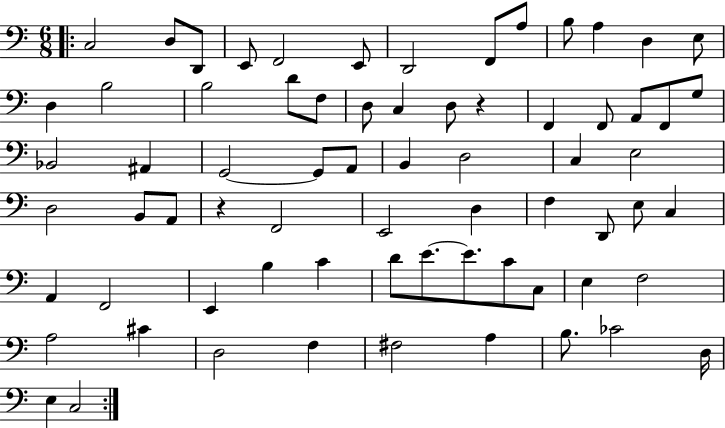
{
  \clef bass
  \numericTimeSignature
  \time 6/8
  \key c \major
  \repeat volta 2 { \bar ".|:" c2 d8 d,8 | e,8 f,2 e,8 | d,2 f,8 a8 | b8 a4 d4 e8 | \break d4 b2 | b2 d'8 f8 | d8 c4 d8 r4 | f,4 f,8 a,8 f,8 g8 | \break bes,2 ais,4 | g,2~ g,8 a,8 | b,4 d2 | c4 e2 | \break d2 b,8 a,8 | r4 f,2 | e,2 d4 | f4 d,8 e8 c4 | \break a,4 f,2 | e,4 b4 c'4 | d'8 e'8.~ e'8. c'8 c8 | e4 f2 | \break a2 cis'4 | d2 f4 | fis2 a4 | b8. ces'2 d16 | \break e4 c2 | }
}